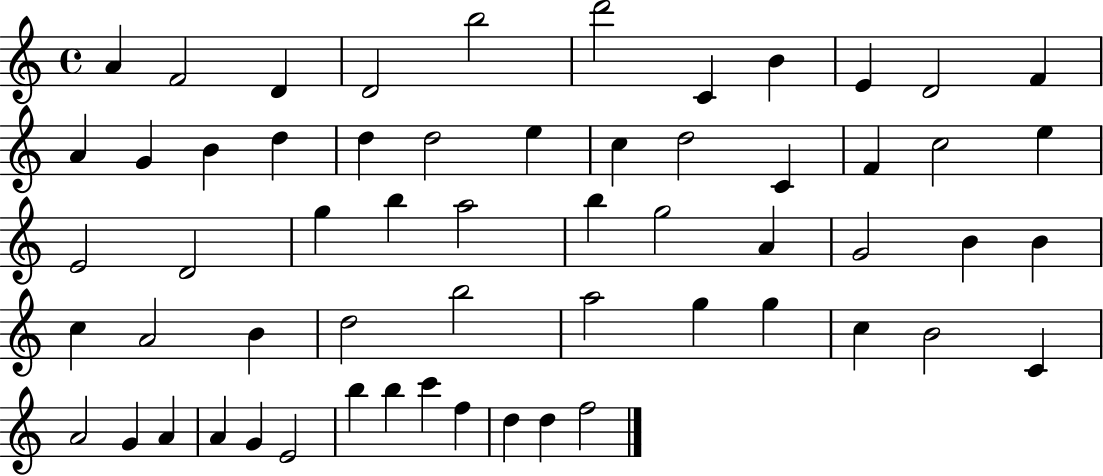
A4/q F4/h D4/q D4/h B5/h D6/h C4/q B4/q E4/q D4/h F4/q A4/q G4/q B4/q D5/q D5/q D5/h E5/q C5/q D5/h C4/q F4/q C5/h E5/q E4/h D4/h G5/q B5/q A5/h B5/q G5/h A4/q G4/h B4/q B4/q C5/q A4/h B4/q D5/h B5/h A5/h G5/q G5/q C5/q B4/h C4/q A4/h G4/q A4/q A4/q G4/q E4/h B5/q B5/q C6/q F5/q D5/q D5/q F5/h